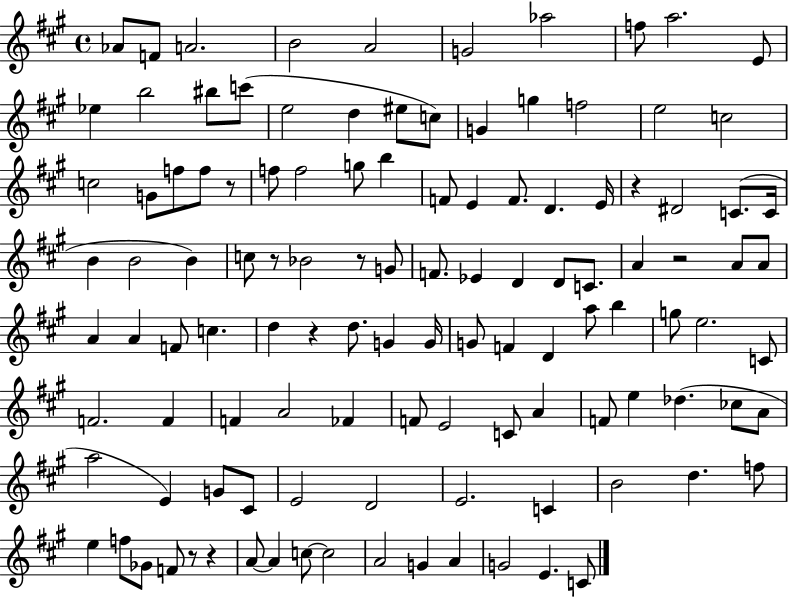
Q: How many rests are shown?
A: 8